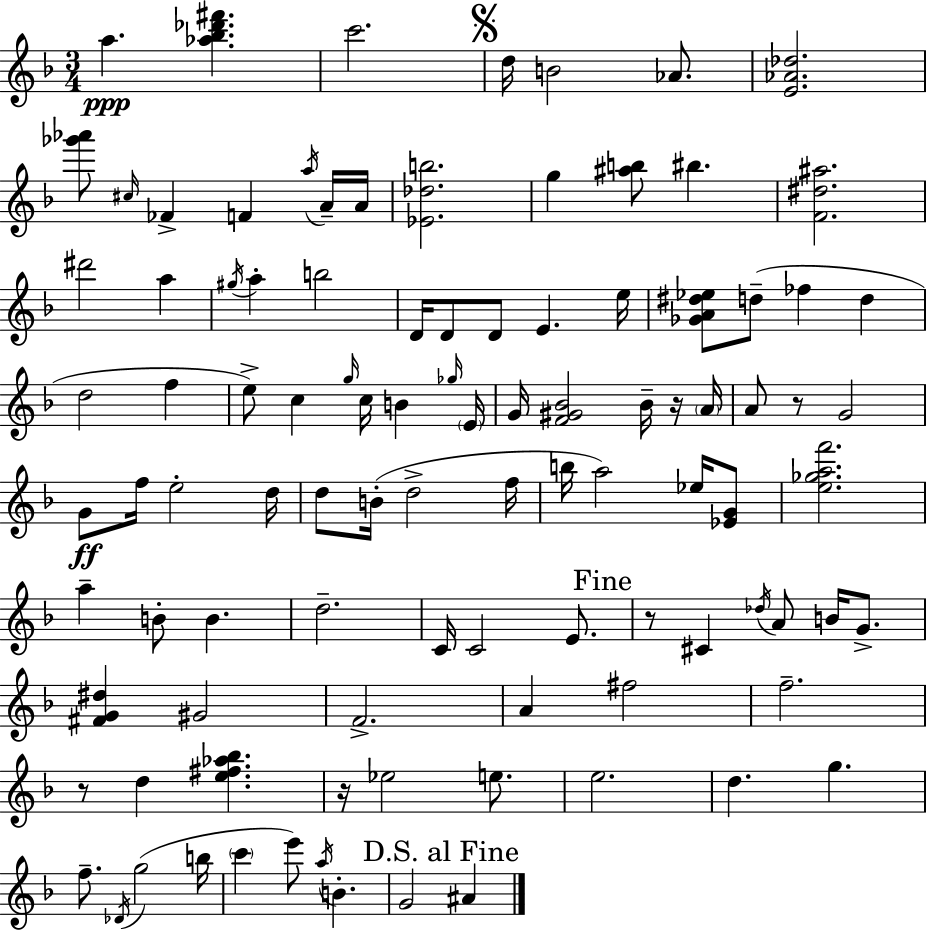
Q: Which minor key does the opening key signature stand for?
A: D minor